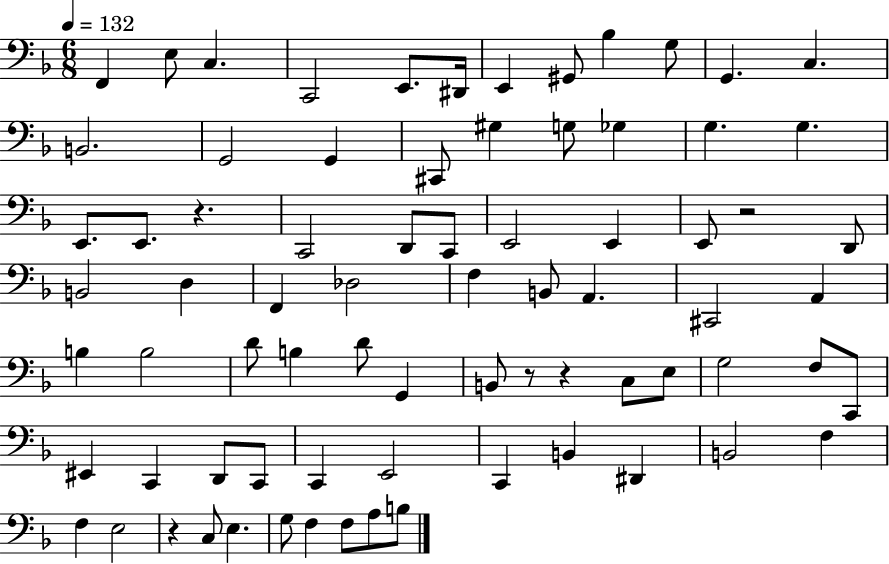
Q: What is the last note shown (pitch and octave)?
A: B3